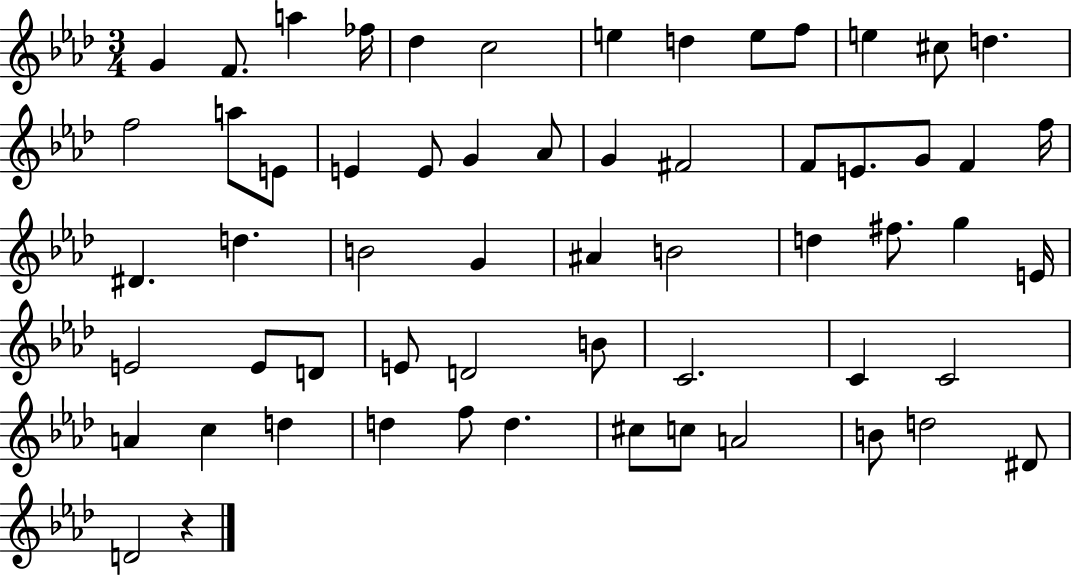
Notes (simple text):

G4/q F4/e. A5/q Fb5/s Db5/q C5/h E5/q D5/q E5/e F5/e E5/q C#5/e D5/q. F5/h A5/e E4/e E4/q E4/e G4/q Ab4/e G4/q F#4/h F4/e E4/e. G4/e F4/q F5/s D#4/q. D5/q. B4/h G4/q A#4/q B4/h D5/q F#5/e. G5/q E4/s E4/h E4/e D4/e E4/e D4/h B4/e C4/h. C4/q C4/h A4/q C5/q D5/q D5/q F5/e D5/q. C#5/e C5/e A4/h B4/e D5/h D#4/e D4/h R/q